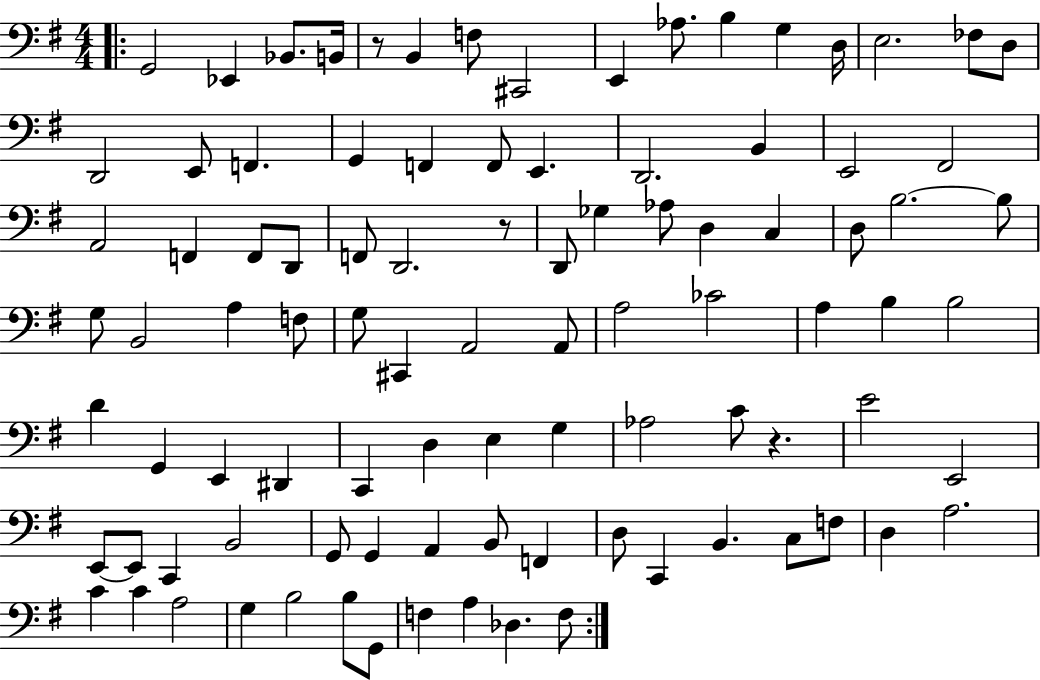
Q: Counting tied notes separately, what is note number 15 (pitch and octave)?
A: D3